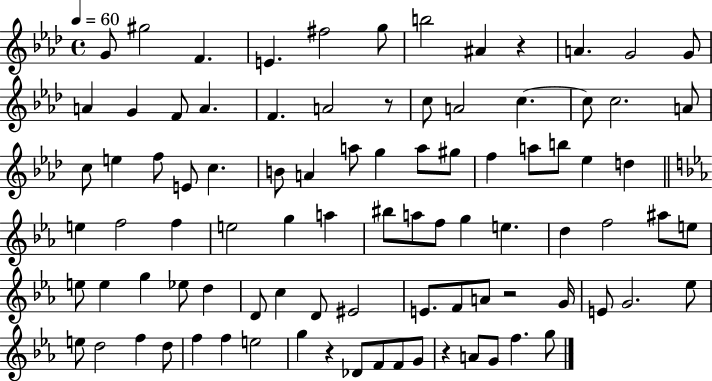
X:1
T:
M:C
L:1/8
Q:1/4=60
K:Ab
G ^g4 F3 | =E3 ^f4 g | =b4 ^A2 z2 | =A3 G4 G |
=A2 G2 F =A3 | F3 =A4 z | c =A4 c3- | c c6 =A |
c =e2 f =E c3 | =B =A2 =a g2 =a ^g | f2 =a =b e2 =d2 ||
K:Cm
=e2 f4 f2 | =e4 g2 =a2 | ^b =a f g2 =e3 | d2 f4 ^a =e |
=e =e2 g2 _e d2 | D c2 D ^E4 | =E3/2 F =A z4 G/2 | =E G6 _e |
=e d4 f2 d | f2 f2 =e4 | g2 z2 _D F F G | z2 =A G f3 g |]